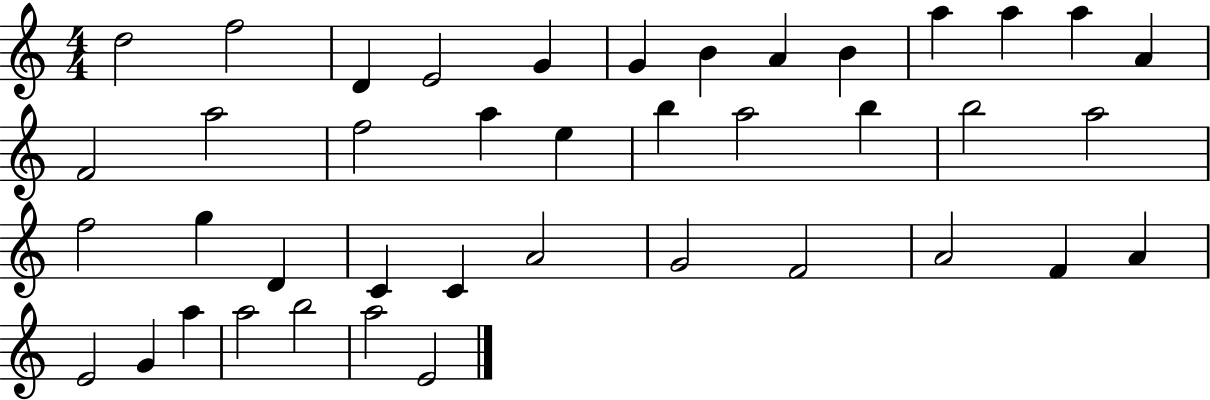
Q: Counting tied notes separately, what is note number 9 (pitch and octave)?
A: B4